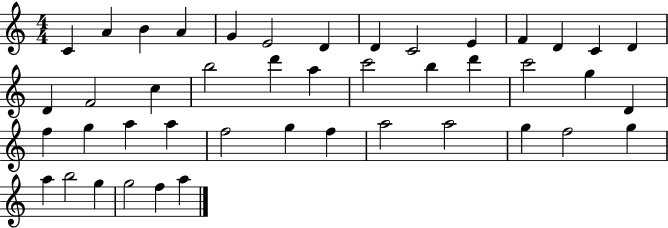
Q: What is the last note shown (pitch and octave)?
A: A5